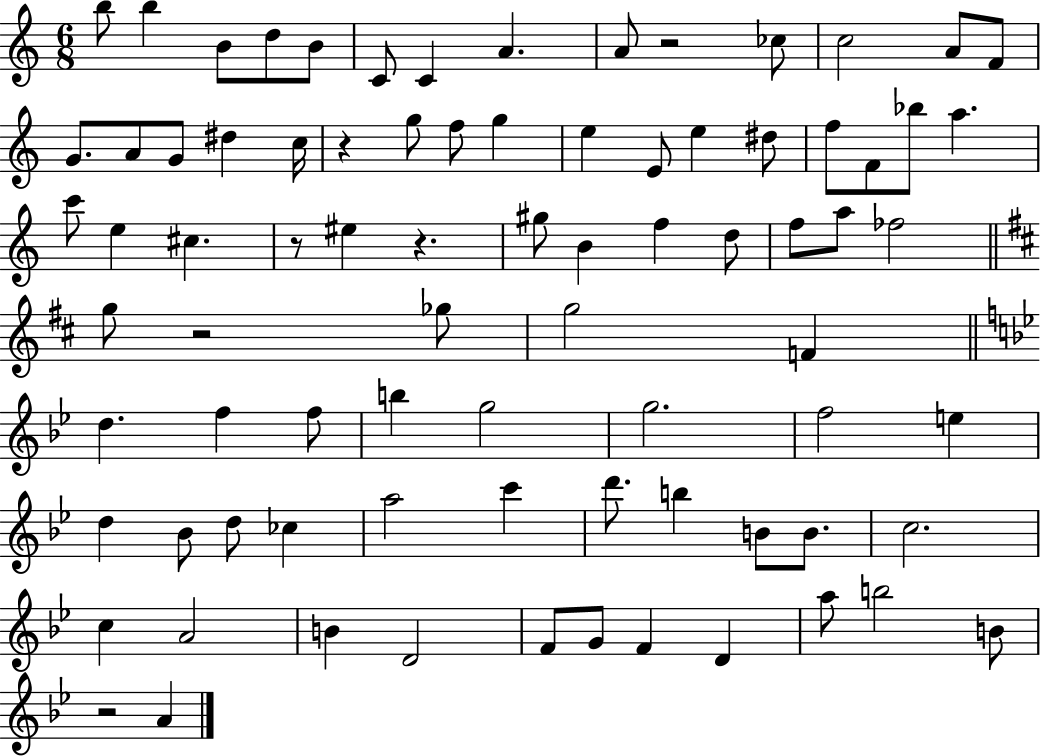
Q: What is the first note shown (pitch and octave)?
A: B5